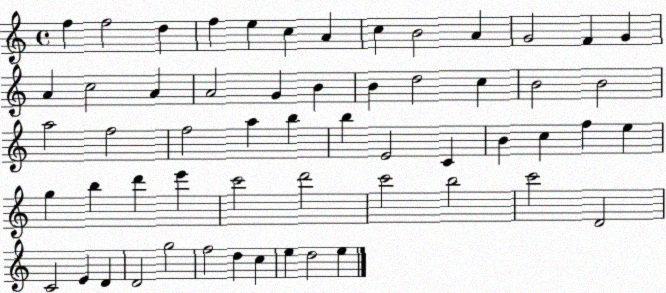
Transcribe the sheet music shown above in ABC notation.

X:1
T:
M:C
L:1/8
K:C
f2 f4 d2 | f2 e2 c2 A2 | c2 B4 A2 | G4 F2 G2 |
A2 c4 A2 | A4 G2 B2 | B2 d4 c2 | B4 B4 |
a4 f4 | f4 a2 b2 | b2 E4 C2 | B2 c2 f2 e2 |
g2 b2 d'2 e'2 | c'4 d'4 | c'4 b4 | c'4 D4 |
C4 E2 D2 | D4 g4 | f4 d2 c2 | e2 d4 e2 |]